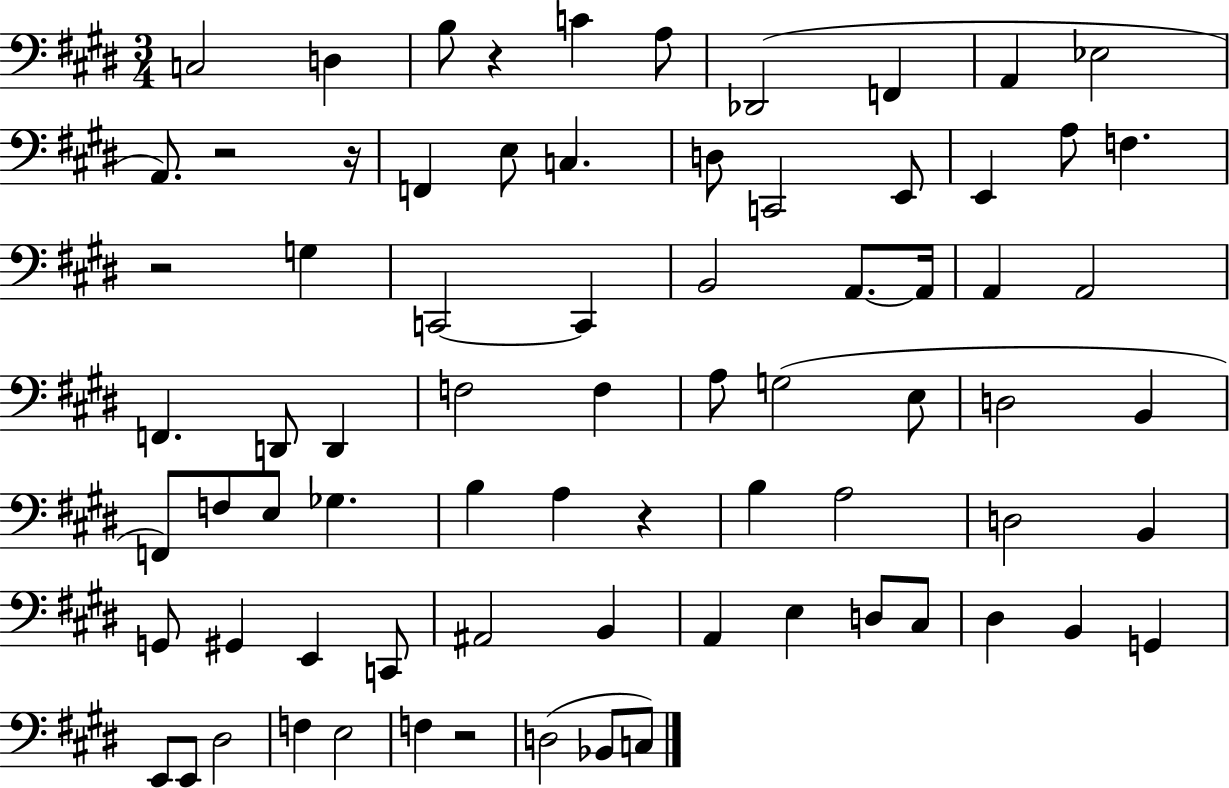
{
  \clef bass
  \numericTimeSignature
  \time 3/4
  \key e \major
  c2 d4 | b8 r4 c'4 a8 | des,2( f,4 | a,4 ees2 | \break a,8.) r2 r16 | f,4 e8 c4. | d8 c,2 e,8 | e,4 a8 f4. | \break r2 g4 | c,2~ c,4 | b,2 a,8.~ a,16 | a,4 a,2 | \break f,4. d,8 d,4 | f2 f4 | a8 g2( e8 | d2 b,4 | \break f,8) f8 e8 ges4. | b4 a4 r4 | b4 a2 | d2 b,4 | \break g,8 gis,4 e,4 c,8 | ais,2 b,4 | a,4 e4 d8 cis8 | dis4 b,4 g,4 | \break e,8 e,8 dis2 | f4 e2 | f4 r2 | d2( bes,8 c8) | \break \bar "|."
}